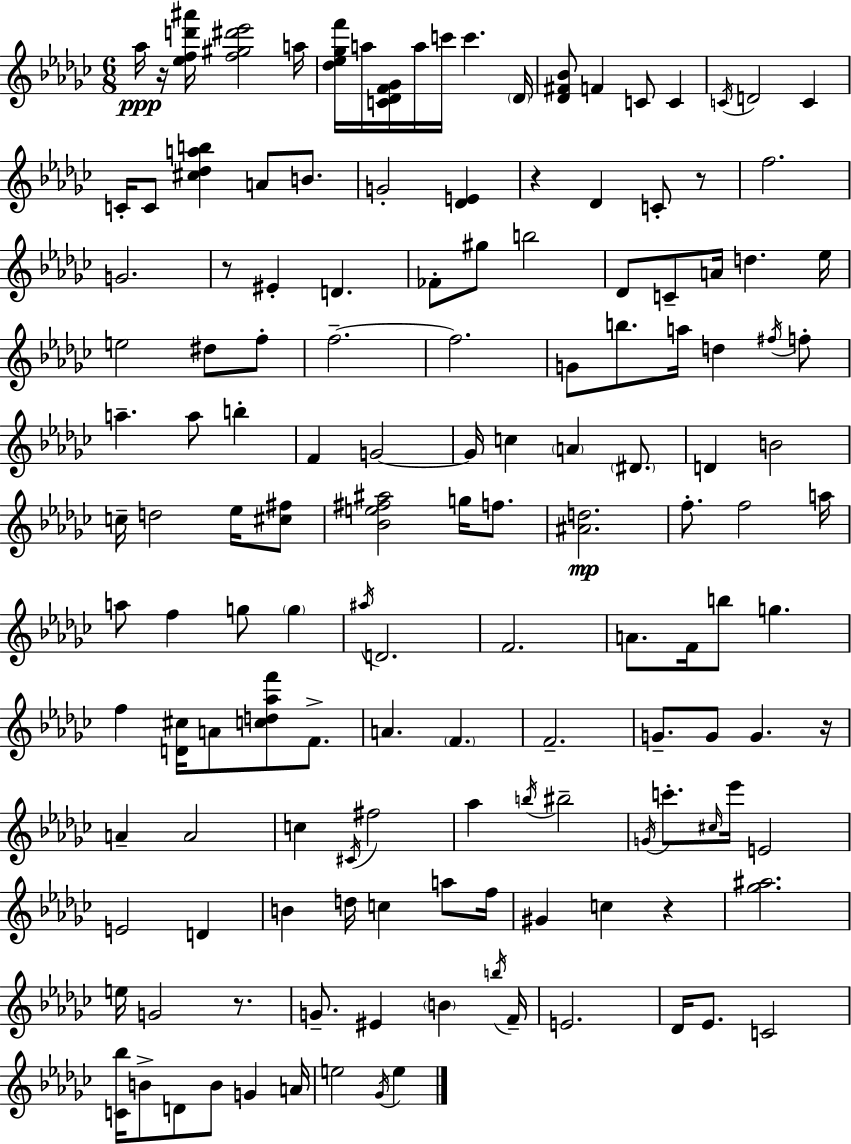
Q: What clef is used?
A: treble